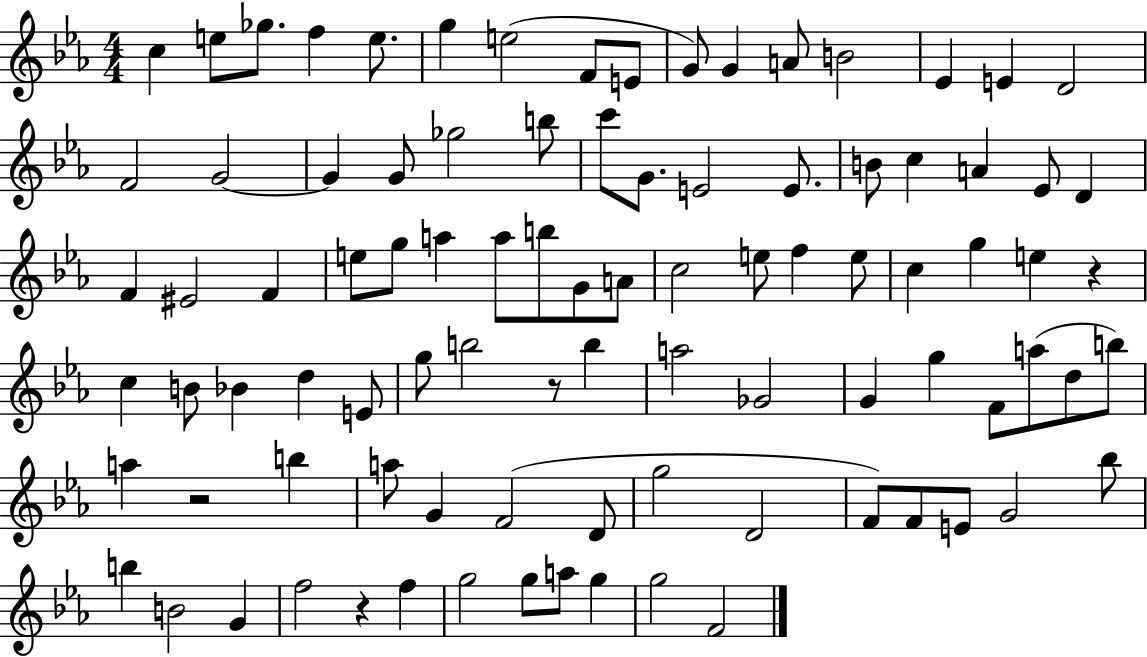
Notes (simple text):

C5/q E5/e Gb5/e. F5/q E5/e. G5/q E5/h F4/e E4/e G4/e G4/q A4/e B4/h Eb4/q E4/q D4/h F4/h G4/h G4/q G4/e Gb5/h B5/e C6/e G4/e. E4/h E4/e. B4/e C5/q A4/q Eb4/e D4/q F4/q E#4/h F4/q E5/e G5/e A5/q A5/e B5/e G4/e A4/e C5/h E5/e F5/q E5/e C5/q G5/q E5/q R/q C5/q B4/e Bb4/q D5/q E4/e G5/e B5/h R/e B5/q A5/h Gb4/h G4/q G5/q F4/e A5/e D5/e B5/e A5/q R/h B5/q A5/e G4/q F4/h D4/e G5/h D4/h F4/e F4/e E4/e G4/h Bb5/e B5/q B4/h G4/q F5/h R/q F5/q G5/h G5/e A5/e G5/q G5/h F4/h